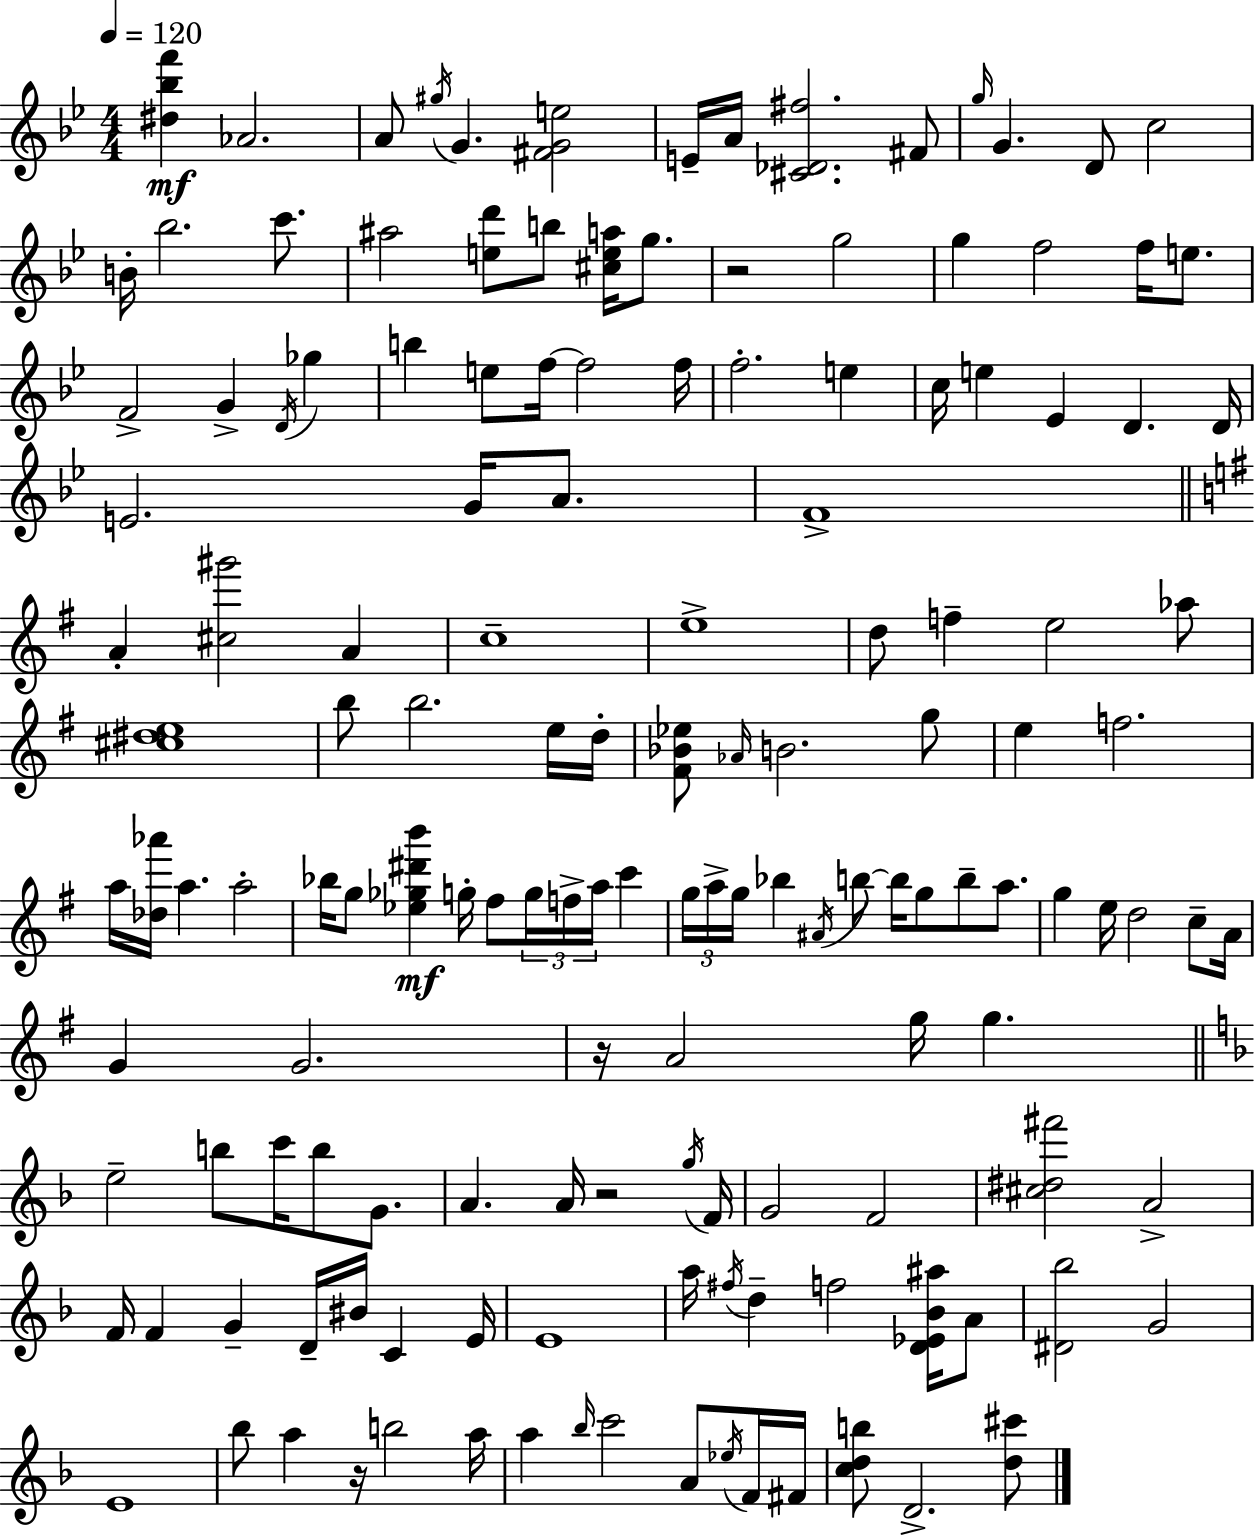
{
  \clef treble
  \numericTimeSignature
  \time 4/4
  \key g \minor
  \tempo 4 = 120
  <dis'' bes'' f'''>4\mf aes'2. | a'8 \acciaccatura { gis''16 } g'4. <fis' g' e''>2 | e'16-- a'16 <cis' des' fis''>2. fis'8 | \grace { g''16 } g'4. d'8 c''2 | \break b'16-. bes''2. c'''8. | ais''2 <e'' d'''>8 b''8 <cis'' e'' a''>16 g''8. | r2 g''2 | g''4 f''2 f''16 e''8. | \break f'2-> g'4-> \acciaccatura { d'16 } ges''4 | b''4 e''8 f''16~ f''2 f''16 | f''2.-. e''4 | c''16 e''4 ees'4 d'4. d'16 | \break e'2. g'16 a'8. | f'1-> | \bar "||" \break \key e \minor a'4-. <cis'' gis'''>2 a'4 | c''1-- | e''1-> | d''8 f''4-- e''2 aes''8 | \break <cis'' dis'' e''>1 | b''8 b''2. e''16 d''16-. | <fis' bes' ees''>8 \grace { aes'16 } b'2. g''8 | e''4 f''2. | \break a''16 <des'' aes'''>16 a''4. a''2-. | bes''16 g''8 <ees'' ges'' dis''' b'''>4\mf g''16-. fis''8 \tuplet 3/2 { g''16 f''16-> a''16 } c'''4 | \tuplet 3/2 { g''16 a''16-> g''16 } bes''4 \acciaccatura { ais'16 } b''8~ b''16 g''8 b''8-- a''8. | g''4 e''16 d''2 c''8-- a'16 | \break g'4 g'2. | r16 a'2 g''16 g''4. | \bar "||" \break \key f \major e''2-- b''8 c'''16 b''8 g'8. | a'4. a'16 r2 \acciaccatura { g''16 } f'16 | g'2 f'2 | <cis'' dis'' fis'''>2 a'2-> | \break f'16 f'4 g'4-- d'16-- bis'16 c'4 e'16 | e'1 | a''16 \acciaccatura { fis''16 } d''4-- f''2 <d' ees' bes' ais''>16 a'8 | <dis' bes''>2 g'2 | \break e'1 | bes''8 a''4 r16 b''2 a''16 | a''4 \grace { bes''16 } c'''2 a'8 \acciaccatura { ees''16 } f'16 fis'16 | <c'' d'' b''>8 d'2.-> <d'' cis'''>8 | \break \bar "|."
}